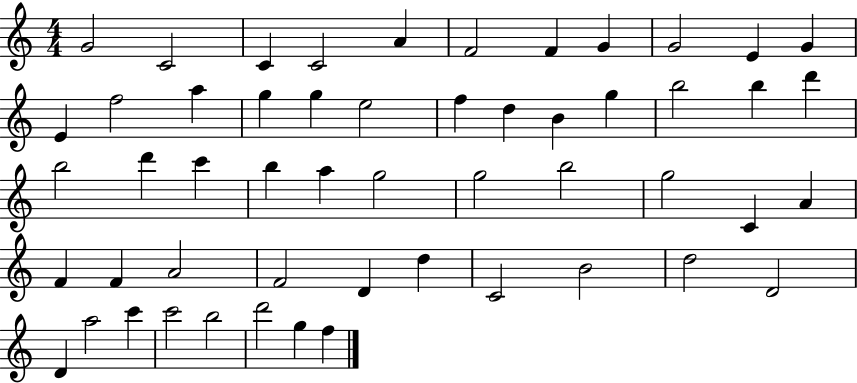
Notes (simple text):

G4/h C4/h C4/q C4/h A4/q F4/h F4/q G4/q G4/h E4/q G4/q E4/q F5/h A5/q G5/q G5/q E5/h F5/q D5/q B4/q G5/q B5/h B5/q D6/q B5/h D6/q C6/q B5/q A5/q G5/h G5/h B5/h G5/h C4/q A4/q F4/q F4/q A4/h F4/h D4/q D5/q C4/h B4/h D5/h D4/h D4/q A5/h C6/q C6/h B5/h D6/h G5/q F5/q